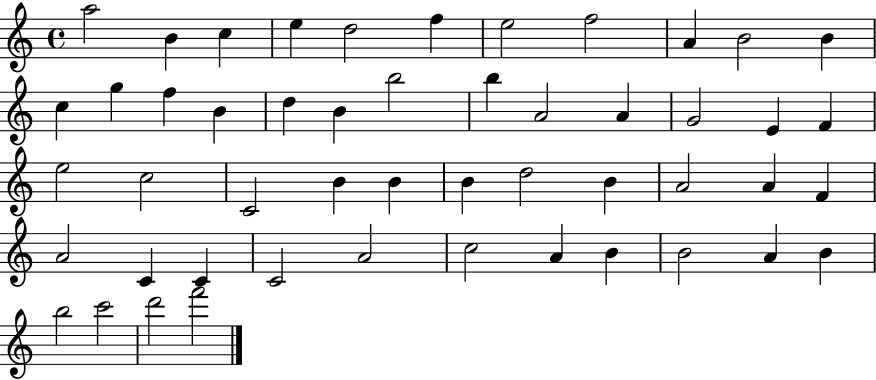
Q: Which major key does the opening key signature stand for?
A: C major